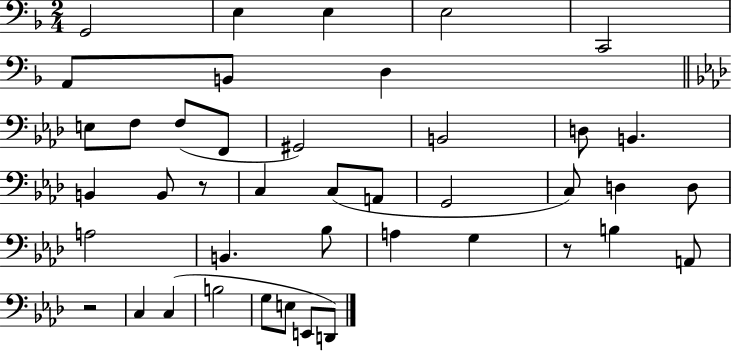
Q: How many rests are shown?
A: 3